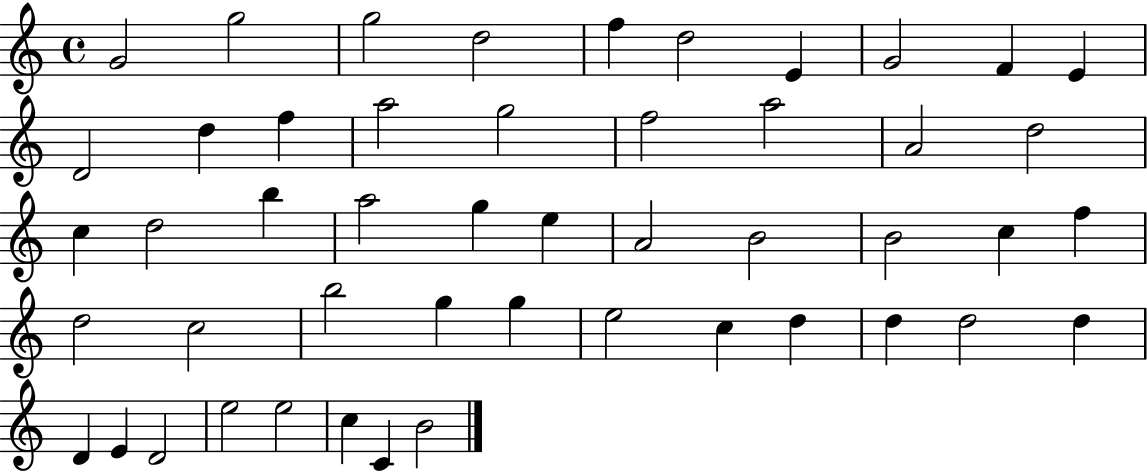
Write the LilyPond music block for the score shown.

{
  \clef treble
  \time 4/4
  \defaultTimeSignature
  \key c \major
  g'2 g''2 | g''2 d''2 | f''4 d''2 e'4 | g'2 f'4 e'4 | \break d'2 d''4 f''4 | a''2 g''2 | f''2 a''2 | a'2 d''2 | \break c''4 d''2 b''4 | a''2 g''4 e''4 | a'2 b'2 | b'2 c''4 f''4 | \break d''2 c''2 | b''2 g''4 g''4 | e''2 c''4 d''4 | d''4 d''2 d''4 | \break d'4 e'4 d'2 | e''2 e''2 | c''4 c'4 b'2 | \bar "|."
}